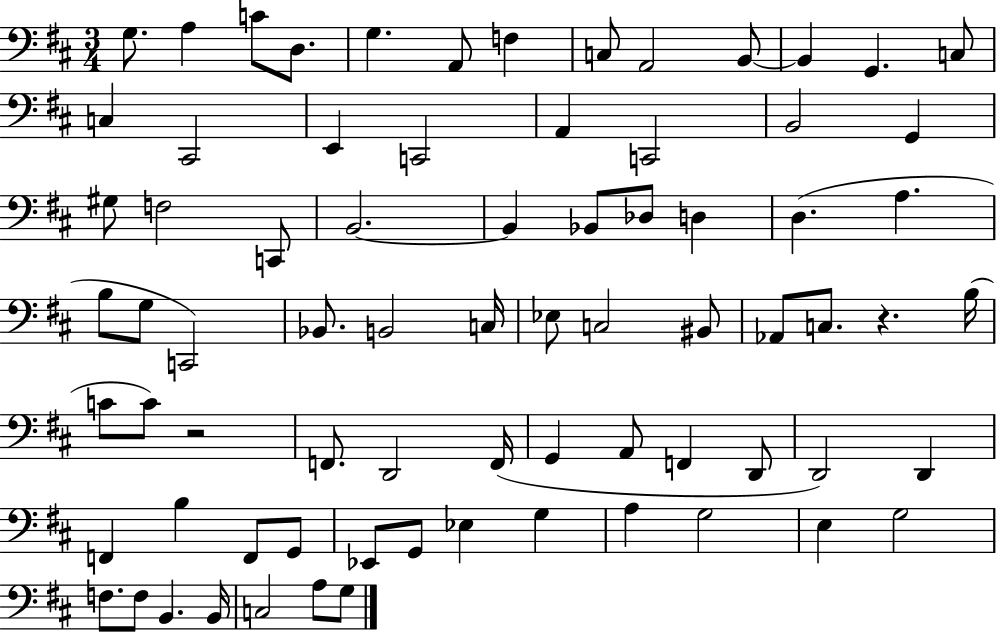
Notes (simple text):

G3/e. A3/q C4/e D3/e. G3/q. A2/e F3/q C3/e A2/h B2/e B2/q G2/q. C3/e C3/q C#2/h E2/q C2/h A2/q C2/h B2/h G2/q G#3/e F3/h C2/e B2/h. B2/q Bb2/e Db3/e D3/q D3/q. A3/q. B3/e G3/e C2/h Bb2/e. B2/h C3/s Eb3/e C3/h B#2/e Ab2/e C3/e. R/q. B3/s C4/e C4/e R/h F2/e. D2/h F2/s G2/q A2/e F2/q D2/e D2/h D2/q F2/q B3/q F2/e G2/e Eb2/e G2/e Eb3/q G3/q A3/q G3/h E3/q G3/h F3/e. F3/e B2/q. B2/s C3/h A3/e G3/e